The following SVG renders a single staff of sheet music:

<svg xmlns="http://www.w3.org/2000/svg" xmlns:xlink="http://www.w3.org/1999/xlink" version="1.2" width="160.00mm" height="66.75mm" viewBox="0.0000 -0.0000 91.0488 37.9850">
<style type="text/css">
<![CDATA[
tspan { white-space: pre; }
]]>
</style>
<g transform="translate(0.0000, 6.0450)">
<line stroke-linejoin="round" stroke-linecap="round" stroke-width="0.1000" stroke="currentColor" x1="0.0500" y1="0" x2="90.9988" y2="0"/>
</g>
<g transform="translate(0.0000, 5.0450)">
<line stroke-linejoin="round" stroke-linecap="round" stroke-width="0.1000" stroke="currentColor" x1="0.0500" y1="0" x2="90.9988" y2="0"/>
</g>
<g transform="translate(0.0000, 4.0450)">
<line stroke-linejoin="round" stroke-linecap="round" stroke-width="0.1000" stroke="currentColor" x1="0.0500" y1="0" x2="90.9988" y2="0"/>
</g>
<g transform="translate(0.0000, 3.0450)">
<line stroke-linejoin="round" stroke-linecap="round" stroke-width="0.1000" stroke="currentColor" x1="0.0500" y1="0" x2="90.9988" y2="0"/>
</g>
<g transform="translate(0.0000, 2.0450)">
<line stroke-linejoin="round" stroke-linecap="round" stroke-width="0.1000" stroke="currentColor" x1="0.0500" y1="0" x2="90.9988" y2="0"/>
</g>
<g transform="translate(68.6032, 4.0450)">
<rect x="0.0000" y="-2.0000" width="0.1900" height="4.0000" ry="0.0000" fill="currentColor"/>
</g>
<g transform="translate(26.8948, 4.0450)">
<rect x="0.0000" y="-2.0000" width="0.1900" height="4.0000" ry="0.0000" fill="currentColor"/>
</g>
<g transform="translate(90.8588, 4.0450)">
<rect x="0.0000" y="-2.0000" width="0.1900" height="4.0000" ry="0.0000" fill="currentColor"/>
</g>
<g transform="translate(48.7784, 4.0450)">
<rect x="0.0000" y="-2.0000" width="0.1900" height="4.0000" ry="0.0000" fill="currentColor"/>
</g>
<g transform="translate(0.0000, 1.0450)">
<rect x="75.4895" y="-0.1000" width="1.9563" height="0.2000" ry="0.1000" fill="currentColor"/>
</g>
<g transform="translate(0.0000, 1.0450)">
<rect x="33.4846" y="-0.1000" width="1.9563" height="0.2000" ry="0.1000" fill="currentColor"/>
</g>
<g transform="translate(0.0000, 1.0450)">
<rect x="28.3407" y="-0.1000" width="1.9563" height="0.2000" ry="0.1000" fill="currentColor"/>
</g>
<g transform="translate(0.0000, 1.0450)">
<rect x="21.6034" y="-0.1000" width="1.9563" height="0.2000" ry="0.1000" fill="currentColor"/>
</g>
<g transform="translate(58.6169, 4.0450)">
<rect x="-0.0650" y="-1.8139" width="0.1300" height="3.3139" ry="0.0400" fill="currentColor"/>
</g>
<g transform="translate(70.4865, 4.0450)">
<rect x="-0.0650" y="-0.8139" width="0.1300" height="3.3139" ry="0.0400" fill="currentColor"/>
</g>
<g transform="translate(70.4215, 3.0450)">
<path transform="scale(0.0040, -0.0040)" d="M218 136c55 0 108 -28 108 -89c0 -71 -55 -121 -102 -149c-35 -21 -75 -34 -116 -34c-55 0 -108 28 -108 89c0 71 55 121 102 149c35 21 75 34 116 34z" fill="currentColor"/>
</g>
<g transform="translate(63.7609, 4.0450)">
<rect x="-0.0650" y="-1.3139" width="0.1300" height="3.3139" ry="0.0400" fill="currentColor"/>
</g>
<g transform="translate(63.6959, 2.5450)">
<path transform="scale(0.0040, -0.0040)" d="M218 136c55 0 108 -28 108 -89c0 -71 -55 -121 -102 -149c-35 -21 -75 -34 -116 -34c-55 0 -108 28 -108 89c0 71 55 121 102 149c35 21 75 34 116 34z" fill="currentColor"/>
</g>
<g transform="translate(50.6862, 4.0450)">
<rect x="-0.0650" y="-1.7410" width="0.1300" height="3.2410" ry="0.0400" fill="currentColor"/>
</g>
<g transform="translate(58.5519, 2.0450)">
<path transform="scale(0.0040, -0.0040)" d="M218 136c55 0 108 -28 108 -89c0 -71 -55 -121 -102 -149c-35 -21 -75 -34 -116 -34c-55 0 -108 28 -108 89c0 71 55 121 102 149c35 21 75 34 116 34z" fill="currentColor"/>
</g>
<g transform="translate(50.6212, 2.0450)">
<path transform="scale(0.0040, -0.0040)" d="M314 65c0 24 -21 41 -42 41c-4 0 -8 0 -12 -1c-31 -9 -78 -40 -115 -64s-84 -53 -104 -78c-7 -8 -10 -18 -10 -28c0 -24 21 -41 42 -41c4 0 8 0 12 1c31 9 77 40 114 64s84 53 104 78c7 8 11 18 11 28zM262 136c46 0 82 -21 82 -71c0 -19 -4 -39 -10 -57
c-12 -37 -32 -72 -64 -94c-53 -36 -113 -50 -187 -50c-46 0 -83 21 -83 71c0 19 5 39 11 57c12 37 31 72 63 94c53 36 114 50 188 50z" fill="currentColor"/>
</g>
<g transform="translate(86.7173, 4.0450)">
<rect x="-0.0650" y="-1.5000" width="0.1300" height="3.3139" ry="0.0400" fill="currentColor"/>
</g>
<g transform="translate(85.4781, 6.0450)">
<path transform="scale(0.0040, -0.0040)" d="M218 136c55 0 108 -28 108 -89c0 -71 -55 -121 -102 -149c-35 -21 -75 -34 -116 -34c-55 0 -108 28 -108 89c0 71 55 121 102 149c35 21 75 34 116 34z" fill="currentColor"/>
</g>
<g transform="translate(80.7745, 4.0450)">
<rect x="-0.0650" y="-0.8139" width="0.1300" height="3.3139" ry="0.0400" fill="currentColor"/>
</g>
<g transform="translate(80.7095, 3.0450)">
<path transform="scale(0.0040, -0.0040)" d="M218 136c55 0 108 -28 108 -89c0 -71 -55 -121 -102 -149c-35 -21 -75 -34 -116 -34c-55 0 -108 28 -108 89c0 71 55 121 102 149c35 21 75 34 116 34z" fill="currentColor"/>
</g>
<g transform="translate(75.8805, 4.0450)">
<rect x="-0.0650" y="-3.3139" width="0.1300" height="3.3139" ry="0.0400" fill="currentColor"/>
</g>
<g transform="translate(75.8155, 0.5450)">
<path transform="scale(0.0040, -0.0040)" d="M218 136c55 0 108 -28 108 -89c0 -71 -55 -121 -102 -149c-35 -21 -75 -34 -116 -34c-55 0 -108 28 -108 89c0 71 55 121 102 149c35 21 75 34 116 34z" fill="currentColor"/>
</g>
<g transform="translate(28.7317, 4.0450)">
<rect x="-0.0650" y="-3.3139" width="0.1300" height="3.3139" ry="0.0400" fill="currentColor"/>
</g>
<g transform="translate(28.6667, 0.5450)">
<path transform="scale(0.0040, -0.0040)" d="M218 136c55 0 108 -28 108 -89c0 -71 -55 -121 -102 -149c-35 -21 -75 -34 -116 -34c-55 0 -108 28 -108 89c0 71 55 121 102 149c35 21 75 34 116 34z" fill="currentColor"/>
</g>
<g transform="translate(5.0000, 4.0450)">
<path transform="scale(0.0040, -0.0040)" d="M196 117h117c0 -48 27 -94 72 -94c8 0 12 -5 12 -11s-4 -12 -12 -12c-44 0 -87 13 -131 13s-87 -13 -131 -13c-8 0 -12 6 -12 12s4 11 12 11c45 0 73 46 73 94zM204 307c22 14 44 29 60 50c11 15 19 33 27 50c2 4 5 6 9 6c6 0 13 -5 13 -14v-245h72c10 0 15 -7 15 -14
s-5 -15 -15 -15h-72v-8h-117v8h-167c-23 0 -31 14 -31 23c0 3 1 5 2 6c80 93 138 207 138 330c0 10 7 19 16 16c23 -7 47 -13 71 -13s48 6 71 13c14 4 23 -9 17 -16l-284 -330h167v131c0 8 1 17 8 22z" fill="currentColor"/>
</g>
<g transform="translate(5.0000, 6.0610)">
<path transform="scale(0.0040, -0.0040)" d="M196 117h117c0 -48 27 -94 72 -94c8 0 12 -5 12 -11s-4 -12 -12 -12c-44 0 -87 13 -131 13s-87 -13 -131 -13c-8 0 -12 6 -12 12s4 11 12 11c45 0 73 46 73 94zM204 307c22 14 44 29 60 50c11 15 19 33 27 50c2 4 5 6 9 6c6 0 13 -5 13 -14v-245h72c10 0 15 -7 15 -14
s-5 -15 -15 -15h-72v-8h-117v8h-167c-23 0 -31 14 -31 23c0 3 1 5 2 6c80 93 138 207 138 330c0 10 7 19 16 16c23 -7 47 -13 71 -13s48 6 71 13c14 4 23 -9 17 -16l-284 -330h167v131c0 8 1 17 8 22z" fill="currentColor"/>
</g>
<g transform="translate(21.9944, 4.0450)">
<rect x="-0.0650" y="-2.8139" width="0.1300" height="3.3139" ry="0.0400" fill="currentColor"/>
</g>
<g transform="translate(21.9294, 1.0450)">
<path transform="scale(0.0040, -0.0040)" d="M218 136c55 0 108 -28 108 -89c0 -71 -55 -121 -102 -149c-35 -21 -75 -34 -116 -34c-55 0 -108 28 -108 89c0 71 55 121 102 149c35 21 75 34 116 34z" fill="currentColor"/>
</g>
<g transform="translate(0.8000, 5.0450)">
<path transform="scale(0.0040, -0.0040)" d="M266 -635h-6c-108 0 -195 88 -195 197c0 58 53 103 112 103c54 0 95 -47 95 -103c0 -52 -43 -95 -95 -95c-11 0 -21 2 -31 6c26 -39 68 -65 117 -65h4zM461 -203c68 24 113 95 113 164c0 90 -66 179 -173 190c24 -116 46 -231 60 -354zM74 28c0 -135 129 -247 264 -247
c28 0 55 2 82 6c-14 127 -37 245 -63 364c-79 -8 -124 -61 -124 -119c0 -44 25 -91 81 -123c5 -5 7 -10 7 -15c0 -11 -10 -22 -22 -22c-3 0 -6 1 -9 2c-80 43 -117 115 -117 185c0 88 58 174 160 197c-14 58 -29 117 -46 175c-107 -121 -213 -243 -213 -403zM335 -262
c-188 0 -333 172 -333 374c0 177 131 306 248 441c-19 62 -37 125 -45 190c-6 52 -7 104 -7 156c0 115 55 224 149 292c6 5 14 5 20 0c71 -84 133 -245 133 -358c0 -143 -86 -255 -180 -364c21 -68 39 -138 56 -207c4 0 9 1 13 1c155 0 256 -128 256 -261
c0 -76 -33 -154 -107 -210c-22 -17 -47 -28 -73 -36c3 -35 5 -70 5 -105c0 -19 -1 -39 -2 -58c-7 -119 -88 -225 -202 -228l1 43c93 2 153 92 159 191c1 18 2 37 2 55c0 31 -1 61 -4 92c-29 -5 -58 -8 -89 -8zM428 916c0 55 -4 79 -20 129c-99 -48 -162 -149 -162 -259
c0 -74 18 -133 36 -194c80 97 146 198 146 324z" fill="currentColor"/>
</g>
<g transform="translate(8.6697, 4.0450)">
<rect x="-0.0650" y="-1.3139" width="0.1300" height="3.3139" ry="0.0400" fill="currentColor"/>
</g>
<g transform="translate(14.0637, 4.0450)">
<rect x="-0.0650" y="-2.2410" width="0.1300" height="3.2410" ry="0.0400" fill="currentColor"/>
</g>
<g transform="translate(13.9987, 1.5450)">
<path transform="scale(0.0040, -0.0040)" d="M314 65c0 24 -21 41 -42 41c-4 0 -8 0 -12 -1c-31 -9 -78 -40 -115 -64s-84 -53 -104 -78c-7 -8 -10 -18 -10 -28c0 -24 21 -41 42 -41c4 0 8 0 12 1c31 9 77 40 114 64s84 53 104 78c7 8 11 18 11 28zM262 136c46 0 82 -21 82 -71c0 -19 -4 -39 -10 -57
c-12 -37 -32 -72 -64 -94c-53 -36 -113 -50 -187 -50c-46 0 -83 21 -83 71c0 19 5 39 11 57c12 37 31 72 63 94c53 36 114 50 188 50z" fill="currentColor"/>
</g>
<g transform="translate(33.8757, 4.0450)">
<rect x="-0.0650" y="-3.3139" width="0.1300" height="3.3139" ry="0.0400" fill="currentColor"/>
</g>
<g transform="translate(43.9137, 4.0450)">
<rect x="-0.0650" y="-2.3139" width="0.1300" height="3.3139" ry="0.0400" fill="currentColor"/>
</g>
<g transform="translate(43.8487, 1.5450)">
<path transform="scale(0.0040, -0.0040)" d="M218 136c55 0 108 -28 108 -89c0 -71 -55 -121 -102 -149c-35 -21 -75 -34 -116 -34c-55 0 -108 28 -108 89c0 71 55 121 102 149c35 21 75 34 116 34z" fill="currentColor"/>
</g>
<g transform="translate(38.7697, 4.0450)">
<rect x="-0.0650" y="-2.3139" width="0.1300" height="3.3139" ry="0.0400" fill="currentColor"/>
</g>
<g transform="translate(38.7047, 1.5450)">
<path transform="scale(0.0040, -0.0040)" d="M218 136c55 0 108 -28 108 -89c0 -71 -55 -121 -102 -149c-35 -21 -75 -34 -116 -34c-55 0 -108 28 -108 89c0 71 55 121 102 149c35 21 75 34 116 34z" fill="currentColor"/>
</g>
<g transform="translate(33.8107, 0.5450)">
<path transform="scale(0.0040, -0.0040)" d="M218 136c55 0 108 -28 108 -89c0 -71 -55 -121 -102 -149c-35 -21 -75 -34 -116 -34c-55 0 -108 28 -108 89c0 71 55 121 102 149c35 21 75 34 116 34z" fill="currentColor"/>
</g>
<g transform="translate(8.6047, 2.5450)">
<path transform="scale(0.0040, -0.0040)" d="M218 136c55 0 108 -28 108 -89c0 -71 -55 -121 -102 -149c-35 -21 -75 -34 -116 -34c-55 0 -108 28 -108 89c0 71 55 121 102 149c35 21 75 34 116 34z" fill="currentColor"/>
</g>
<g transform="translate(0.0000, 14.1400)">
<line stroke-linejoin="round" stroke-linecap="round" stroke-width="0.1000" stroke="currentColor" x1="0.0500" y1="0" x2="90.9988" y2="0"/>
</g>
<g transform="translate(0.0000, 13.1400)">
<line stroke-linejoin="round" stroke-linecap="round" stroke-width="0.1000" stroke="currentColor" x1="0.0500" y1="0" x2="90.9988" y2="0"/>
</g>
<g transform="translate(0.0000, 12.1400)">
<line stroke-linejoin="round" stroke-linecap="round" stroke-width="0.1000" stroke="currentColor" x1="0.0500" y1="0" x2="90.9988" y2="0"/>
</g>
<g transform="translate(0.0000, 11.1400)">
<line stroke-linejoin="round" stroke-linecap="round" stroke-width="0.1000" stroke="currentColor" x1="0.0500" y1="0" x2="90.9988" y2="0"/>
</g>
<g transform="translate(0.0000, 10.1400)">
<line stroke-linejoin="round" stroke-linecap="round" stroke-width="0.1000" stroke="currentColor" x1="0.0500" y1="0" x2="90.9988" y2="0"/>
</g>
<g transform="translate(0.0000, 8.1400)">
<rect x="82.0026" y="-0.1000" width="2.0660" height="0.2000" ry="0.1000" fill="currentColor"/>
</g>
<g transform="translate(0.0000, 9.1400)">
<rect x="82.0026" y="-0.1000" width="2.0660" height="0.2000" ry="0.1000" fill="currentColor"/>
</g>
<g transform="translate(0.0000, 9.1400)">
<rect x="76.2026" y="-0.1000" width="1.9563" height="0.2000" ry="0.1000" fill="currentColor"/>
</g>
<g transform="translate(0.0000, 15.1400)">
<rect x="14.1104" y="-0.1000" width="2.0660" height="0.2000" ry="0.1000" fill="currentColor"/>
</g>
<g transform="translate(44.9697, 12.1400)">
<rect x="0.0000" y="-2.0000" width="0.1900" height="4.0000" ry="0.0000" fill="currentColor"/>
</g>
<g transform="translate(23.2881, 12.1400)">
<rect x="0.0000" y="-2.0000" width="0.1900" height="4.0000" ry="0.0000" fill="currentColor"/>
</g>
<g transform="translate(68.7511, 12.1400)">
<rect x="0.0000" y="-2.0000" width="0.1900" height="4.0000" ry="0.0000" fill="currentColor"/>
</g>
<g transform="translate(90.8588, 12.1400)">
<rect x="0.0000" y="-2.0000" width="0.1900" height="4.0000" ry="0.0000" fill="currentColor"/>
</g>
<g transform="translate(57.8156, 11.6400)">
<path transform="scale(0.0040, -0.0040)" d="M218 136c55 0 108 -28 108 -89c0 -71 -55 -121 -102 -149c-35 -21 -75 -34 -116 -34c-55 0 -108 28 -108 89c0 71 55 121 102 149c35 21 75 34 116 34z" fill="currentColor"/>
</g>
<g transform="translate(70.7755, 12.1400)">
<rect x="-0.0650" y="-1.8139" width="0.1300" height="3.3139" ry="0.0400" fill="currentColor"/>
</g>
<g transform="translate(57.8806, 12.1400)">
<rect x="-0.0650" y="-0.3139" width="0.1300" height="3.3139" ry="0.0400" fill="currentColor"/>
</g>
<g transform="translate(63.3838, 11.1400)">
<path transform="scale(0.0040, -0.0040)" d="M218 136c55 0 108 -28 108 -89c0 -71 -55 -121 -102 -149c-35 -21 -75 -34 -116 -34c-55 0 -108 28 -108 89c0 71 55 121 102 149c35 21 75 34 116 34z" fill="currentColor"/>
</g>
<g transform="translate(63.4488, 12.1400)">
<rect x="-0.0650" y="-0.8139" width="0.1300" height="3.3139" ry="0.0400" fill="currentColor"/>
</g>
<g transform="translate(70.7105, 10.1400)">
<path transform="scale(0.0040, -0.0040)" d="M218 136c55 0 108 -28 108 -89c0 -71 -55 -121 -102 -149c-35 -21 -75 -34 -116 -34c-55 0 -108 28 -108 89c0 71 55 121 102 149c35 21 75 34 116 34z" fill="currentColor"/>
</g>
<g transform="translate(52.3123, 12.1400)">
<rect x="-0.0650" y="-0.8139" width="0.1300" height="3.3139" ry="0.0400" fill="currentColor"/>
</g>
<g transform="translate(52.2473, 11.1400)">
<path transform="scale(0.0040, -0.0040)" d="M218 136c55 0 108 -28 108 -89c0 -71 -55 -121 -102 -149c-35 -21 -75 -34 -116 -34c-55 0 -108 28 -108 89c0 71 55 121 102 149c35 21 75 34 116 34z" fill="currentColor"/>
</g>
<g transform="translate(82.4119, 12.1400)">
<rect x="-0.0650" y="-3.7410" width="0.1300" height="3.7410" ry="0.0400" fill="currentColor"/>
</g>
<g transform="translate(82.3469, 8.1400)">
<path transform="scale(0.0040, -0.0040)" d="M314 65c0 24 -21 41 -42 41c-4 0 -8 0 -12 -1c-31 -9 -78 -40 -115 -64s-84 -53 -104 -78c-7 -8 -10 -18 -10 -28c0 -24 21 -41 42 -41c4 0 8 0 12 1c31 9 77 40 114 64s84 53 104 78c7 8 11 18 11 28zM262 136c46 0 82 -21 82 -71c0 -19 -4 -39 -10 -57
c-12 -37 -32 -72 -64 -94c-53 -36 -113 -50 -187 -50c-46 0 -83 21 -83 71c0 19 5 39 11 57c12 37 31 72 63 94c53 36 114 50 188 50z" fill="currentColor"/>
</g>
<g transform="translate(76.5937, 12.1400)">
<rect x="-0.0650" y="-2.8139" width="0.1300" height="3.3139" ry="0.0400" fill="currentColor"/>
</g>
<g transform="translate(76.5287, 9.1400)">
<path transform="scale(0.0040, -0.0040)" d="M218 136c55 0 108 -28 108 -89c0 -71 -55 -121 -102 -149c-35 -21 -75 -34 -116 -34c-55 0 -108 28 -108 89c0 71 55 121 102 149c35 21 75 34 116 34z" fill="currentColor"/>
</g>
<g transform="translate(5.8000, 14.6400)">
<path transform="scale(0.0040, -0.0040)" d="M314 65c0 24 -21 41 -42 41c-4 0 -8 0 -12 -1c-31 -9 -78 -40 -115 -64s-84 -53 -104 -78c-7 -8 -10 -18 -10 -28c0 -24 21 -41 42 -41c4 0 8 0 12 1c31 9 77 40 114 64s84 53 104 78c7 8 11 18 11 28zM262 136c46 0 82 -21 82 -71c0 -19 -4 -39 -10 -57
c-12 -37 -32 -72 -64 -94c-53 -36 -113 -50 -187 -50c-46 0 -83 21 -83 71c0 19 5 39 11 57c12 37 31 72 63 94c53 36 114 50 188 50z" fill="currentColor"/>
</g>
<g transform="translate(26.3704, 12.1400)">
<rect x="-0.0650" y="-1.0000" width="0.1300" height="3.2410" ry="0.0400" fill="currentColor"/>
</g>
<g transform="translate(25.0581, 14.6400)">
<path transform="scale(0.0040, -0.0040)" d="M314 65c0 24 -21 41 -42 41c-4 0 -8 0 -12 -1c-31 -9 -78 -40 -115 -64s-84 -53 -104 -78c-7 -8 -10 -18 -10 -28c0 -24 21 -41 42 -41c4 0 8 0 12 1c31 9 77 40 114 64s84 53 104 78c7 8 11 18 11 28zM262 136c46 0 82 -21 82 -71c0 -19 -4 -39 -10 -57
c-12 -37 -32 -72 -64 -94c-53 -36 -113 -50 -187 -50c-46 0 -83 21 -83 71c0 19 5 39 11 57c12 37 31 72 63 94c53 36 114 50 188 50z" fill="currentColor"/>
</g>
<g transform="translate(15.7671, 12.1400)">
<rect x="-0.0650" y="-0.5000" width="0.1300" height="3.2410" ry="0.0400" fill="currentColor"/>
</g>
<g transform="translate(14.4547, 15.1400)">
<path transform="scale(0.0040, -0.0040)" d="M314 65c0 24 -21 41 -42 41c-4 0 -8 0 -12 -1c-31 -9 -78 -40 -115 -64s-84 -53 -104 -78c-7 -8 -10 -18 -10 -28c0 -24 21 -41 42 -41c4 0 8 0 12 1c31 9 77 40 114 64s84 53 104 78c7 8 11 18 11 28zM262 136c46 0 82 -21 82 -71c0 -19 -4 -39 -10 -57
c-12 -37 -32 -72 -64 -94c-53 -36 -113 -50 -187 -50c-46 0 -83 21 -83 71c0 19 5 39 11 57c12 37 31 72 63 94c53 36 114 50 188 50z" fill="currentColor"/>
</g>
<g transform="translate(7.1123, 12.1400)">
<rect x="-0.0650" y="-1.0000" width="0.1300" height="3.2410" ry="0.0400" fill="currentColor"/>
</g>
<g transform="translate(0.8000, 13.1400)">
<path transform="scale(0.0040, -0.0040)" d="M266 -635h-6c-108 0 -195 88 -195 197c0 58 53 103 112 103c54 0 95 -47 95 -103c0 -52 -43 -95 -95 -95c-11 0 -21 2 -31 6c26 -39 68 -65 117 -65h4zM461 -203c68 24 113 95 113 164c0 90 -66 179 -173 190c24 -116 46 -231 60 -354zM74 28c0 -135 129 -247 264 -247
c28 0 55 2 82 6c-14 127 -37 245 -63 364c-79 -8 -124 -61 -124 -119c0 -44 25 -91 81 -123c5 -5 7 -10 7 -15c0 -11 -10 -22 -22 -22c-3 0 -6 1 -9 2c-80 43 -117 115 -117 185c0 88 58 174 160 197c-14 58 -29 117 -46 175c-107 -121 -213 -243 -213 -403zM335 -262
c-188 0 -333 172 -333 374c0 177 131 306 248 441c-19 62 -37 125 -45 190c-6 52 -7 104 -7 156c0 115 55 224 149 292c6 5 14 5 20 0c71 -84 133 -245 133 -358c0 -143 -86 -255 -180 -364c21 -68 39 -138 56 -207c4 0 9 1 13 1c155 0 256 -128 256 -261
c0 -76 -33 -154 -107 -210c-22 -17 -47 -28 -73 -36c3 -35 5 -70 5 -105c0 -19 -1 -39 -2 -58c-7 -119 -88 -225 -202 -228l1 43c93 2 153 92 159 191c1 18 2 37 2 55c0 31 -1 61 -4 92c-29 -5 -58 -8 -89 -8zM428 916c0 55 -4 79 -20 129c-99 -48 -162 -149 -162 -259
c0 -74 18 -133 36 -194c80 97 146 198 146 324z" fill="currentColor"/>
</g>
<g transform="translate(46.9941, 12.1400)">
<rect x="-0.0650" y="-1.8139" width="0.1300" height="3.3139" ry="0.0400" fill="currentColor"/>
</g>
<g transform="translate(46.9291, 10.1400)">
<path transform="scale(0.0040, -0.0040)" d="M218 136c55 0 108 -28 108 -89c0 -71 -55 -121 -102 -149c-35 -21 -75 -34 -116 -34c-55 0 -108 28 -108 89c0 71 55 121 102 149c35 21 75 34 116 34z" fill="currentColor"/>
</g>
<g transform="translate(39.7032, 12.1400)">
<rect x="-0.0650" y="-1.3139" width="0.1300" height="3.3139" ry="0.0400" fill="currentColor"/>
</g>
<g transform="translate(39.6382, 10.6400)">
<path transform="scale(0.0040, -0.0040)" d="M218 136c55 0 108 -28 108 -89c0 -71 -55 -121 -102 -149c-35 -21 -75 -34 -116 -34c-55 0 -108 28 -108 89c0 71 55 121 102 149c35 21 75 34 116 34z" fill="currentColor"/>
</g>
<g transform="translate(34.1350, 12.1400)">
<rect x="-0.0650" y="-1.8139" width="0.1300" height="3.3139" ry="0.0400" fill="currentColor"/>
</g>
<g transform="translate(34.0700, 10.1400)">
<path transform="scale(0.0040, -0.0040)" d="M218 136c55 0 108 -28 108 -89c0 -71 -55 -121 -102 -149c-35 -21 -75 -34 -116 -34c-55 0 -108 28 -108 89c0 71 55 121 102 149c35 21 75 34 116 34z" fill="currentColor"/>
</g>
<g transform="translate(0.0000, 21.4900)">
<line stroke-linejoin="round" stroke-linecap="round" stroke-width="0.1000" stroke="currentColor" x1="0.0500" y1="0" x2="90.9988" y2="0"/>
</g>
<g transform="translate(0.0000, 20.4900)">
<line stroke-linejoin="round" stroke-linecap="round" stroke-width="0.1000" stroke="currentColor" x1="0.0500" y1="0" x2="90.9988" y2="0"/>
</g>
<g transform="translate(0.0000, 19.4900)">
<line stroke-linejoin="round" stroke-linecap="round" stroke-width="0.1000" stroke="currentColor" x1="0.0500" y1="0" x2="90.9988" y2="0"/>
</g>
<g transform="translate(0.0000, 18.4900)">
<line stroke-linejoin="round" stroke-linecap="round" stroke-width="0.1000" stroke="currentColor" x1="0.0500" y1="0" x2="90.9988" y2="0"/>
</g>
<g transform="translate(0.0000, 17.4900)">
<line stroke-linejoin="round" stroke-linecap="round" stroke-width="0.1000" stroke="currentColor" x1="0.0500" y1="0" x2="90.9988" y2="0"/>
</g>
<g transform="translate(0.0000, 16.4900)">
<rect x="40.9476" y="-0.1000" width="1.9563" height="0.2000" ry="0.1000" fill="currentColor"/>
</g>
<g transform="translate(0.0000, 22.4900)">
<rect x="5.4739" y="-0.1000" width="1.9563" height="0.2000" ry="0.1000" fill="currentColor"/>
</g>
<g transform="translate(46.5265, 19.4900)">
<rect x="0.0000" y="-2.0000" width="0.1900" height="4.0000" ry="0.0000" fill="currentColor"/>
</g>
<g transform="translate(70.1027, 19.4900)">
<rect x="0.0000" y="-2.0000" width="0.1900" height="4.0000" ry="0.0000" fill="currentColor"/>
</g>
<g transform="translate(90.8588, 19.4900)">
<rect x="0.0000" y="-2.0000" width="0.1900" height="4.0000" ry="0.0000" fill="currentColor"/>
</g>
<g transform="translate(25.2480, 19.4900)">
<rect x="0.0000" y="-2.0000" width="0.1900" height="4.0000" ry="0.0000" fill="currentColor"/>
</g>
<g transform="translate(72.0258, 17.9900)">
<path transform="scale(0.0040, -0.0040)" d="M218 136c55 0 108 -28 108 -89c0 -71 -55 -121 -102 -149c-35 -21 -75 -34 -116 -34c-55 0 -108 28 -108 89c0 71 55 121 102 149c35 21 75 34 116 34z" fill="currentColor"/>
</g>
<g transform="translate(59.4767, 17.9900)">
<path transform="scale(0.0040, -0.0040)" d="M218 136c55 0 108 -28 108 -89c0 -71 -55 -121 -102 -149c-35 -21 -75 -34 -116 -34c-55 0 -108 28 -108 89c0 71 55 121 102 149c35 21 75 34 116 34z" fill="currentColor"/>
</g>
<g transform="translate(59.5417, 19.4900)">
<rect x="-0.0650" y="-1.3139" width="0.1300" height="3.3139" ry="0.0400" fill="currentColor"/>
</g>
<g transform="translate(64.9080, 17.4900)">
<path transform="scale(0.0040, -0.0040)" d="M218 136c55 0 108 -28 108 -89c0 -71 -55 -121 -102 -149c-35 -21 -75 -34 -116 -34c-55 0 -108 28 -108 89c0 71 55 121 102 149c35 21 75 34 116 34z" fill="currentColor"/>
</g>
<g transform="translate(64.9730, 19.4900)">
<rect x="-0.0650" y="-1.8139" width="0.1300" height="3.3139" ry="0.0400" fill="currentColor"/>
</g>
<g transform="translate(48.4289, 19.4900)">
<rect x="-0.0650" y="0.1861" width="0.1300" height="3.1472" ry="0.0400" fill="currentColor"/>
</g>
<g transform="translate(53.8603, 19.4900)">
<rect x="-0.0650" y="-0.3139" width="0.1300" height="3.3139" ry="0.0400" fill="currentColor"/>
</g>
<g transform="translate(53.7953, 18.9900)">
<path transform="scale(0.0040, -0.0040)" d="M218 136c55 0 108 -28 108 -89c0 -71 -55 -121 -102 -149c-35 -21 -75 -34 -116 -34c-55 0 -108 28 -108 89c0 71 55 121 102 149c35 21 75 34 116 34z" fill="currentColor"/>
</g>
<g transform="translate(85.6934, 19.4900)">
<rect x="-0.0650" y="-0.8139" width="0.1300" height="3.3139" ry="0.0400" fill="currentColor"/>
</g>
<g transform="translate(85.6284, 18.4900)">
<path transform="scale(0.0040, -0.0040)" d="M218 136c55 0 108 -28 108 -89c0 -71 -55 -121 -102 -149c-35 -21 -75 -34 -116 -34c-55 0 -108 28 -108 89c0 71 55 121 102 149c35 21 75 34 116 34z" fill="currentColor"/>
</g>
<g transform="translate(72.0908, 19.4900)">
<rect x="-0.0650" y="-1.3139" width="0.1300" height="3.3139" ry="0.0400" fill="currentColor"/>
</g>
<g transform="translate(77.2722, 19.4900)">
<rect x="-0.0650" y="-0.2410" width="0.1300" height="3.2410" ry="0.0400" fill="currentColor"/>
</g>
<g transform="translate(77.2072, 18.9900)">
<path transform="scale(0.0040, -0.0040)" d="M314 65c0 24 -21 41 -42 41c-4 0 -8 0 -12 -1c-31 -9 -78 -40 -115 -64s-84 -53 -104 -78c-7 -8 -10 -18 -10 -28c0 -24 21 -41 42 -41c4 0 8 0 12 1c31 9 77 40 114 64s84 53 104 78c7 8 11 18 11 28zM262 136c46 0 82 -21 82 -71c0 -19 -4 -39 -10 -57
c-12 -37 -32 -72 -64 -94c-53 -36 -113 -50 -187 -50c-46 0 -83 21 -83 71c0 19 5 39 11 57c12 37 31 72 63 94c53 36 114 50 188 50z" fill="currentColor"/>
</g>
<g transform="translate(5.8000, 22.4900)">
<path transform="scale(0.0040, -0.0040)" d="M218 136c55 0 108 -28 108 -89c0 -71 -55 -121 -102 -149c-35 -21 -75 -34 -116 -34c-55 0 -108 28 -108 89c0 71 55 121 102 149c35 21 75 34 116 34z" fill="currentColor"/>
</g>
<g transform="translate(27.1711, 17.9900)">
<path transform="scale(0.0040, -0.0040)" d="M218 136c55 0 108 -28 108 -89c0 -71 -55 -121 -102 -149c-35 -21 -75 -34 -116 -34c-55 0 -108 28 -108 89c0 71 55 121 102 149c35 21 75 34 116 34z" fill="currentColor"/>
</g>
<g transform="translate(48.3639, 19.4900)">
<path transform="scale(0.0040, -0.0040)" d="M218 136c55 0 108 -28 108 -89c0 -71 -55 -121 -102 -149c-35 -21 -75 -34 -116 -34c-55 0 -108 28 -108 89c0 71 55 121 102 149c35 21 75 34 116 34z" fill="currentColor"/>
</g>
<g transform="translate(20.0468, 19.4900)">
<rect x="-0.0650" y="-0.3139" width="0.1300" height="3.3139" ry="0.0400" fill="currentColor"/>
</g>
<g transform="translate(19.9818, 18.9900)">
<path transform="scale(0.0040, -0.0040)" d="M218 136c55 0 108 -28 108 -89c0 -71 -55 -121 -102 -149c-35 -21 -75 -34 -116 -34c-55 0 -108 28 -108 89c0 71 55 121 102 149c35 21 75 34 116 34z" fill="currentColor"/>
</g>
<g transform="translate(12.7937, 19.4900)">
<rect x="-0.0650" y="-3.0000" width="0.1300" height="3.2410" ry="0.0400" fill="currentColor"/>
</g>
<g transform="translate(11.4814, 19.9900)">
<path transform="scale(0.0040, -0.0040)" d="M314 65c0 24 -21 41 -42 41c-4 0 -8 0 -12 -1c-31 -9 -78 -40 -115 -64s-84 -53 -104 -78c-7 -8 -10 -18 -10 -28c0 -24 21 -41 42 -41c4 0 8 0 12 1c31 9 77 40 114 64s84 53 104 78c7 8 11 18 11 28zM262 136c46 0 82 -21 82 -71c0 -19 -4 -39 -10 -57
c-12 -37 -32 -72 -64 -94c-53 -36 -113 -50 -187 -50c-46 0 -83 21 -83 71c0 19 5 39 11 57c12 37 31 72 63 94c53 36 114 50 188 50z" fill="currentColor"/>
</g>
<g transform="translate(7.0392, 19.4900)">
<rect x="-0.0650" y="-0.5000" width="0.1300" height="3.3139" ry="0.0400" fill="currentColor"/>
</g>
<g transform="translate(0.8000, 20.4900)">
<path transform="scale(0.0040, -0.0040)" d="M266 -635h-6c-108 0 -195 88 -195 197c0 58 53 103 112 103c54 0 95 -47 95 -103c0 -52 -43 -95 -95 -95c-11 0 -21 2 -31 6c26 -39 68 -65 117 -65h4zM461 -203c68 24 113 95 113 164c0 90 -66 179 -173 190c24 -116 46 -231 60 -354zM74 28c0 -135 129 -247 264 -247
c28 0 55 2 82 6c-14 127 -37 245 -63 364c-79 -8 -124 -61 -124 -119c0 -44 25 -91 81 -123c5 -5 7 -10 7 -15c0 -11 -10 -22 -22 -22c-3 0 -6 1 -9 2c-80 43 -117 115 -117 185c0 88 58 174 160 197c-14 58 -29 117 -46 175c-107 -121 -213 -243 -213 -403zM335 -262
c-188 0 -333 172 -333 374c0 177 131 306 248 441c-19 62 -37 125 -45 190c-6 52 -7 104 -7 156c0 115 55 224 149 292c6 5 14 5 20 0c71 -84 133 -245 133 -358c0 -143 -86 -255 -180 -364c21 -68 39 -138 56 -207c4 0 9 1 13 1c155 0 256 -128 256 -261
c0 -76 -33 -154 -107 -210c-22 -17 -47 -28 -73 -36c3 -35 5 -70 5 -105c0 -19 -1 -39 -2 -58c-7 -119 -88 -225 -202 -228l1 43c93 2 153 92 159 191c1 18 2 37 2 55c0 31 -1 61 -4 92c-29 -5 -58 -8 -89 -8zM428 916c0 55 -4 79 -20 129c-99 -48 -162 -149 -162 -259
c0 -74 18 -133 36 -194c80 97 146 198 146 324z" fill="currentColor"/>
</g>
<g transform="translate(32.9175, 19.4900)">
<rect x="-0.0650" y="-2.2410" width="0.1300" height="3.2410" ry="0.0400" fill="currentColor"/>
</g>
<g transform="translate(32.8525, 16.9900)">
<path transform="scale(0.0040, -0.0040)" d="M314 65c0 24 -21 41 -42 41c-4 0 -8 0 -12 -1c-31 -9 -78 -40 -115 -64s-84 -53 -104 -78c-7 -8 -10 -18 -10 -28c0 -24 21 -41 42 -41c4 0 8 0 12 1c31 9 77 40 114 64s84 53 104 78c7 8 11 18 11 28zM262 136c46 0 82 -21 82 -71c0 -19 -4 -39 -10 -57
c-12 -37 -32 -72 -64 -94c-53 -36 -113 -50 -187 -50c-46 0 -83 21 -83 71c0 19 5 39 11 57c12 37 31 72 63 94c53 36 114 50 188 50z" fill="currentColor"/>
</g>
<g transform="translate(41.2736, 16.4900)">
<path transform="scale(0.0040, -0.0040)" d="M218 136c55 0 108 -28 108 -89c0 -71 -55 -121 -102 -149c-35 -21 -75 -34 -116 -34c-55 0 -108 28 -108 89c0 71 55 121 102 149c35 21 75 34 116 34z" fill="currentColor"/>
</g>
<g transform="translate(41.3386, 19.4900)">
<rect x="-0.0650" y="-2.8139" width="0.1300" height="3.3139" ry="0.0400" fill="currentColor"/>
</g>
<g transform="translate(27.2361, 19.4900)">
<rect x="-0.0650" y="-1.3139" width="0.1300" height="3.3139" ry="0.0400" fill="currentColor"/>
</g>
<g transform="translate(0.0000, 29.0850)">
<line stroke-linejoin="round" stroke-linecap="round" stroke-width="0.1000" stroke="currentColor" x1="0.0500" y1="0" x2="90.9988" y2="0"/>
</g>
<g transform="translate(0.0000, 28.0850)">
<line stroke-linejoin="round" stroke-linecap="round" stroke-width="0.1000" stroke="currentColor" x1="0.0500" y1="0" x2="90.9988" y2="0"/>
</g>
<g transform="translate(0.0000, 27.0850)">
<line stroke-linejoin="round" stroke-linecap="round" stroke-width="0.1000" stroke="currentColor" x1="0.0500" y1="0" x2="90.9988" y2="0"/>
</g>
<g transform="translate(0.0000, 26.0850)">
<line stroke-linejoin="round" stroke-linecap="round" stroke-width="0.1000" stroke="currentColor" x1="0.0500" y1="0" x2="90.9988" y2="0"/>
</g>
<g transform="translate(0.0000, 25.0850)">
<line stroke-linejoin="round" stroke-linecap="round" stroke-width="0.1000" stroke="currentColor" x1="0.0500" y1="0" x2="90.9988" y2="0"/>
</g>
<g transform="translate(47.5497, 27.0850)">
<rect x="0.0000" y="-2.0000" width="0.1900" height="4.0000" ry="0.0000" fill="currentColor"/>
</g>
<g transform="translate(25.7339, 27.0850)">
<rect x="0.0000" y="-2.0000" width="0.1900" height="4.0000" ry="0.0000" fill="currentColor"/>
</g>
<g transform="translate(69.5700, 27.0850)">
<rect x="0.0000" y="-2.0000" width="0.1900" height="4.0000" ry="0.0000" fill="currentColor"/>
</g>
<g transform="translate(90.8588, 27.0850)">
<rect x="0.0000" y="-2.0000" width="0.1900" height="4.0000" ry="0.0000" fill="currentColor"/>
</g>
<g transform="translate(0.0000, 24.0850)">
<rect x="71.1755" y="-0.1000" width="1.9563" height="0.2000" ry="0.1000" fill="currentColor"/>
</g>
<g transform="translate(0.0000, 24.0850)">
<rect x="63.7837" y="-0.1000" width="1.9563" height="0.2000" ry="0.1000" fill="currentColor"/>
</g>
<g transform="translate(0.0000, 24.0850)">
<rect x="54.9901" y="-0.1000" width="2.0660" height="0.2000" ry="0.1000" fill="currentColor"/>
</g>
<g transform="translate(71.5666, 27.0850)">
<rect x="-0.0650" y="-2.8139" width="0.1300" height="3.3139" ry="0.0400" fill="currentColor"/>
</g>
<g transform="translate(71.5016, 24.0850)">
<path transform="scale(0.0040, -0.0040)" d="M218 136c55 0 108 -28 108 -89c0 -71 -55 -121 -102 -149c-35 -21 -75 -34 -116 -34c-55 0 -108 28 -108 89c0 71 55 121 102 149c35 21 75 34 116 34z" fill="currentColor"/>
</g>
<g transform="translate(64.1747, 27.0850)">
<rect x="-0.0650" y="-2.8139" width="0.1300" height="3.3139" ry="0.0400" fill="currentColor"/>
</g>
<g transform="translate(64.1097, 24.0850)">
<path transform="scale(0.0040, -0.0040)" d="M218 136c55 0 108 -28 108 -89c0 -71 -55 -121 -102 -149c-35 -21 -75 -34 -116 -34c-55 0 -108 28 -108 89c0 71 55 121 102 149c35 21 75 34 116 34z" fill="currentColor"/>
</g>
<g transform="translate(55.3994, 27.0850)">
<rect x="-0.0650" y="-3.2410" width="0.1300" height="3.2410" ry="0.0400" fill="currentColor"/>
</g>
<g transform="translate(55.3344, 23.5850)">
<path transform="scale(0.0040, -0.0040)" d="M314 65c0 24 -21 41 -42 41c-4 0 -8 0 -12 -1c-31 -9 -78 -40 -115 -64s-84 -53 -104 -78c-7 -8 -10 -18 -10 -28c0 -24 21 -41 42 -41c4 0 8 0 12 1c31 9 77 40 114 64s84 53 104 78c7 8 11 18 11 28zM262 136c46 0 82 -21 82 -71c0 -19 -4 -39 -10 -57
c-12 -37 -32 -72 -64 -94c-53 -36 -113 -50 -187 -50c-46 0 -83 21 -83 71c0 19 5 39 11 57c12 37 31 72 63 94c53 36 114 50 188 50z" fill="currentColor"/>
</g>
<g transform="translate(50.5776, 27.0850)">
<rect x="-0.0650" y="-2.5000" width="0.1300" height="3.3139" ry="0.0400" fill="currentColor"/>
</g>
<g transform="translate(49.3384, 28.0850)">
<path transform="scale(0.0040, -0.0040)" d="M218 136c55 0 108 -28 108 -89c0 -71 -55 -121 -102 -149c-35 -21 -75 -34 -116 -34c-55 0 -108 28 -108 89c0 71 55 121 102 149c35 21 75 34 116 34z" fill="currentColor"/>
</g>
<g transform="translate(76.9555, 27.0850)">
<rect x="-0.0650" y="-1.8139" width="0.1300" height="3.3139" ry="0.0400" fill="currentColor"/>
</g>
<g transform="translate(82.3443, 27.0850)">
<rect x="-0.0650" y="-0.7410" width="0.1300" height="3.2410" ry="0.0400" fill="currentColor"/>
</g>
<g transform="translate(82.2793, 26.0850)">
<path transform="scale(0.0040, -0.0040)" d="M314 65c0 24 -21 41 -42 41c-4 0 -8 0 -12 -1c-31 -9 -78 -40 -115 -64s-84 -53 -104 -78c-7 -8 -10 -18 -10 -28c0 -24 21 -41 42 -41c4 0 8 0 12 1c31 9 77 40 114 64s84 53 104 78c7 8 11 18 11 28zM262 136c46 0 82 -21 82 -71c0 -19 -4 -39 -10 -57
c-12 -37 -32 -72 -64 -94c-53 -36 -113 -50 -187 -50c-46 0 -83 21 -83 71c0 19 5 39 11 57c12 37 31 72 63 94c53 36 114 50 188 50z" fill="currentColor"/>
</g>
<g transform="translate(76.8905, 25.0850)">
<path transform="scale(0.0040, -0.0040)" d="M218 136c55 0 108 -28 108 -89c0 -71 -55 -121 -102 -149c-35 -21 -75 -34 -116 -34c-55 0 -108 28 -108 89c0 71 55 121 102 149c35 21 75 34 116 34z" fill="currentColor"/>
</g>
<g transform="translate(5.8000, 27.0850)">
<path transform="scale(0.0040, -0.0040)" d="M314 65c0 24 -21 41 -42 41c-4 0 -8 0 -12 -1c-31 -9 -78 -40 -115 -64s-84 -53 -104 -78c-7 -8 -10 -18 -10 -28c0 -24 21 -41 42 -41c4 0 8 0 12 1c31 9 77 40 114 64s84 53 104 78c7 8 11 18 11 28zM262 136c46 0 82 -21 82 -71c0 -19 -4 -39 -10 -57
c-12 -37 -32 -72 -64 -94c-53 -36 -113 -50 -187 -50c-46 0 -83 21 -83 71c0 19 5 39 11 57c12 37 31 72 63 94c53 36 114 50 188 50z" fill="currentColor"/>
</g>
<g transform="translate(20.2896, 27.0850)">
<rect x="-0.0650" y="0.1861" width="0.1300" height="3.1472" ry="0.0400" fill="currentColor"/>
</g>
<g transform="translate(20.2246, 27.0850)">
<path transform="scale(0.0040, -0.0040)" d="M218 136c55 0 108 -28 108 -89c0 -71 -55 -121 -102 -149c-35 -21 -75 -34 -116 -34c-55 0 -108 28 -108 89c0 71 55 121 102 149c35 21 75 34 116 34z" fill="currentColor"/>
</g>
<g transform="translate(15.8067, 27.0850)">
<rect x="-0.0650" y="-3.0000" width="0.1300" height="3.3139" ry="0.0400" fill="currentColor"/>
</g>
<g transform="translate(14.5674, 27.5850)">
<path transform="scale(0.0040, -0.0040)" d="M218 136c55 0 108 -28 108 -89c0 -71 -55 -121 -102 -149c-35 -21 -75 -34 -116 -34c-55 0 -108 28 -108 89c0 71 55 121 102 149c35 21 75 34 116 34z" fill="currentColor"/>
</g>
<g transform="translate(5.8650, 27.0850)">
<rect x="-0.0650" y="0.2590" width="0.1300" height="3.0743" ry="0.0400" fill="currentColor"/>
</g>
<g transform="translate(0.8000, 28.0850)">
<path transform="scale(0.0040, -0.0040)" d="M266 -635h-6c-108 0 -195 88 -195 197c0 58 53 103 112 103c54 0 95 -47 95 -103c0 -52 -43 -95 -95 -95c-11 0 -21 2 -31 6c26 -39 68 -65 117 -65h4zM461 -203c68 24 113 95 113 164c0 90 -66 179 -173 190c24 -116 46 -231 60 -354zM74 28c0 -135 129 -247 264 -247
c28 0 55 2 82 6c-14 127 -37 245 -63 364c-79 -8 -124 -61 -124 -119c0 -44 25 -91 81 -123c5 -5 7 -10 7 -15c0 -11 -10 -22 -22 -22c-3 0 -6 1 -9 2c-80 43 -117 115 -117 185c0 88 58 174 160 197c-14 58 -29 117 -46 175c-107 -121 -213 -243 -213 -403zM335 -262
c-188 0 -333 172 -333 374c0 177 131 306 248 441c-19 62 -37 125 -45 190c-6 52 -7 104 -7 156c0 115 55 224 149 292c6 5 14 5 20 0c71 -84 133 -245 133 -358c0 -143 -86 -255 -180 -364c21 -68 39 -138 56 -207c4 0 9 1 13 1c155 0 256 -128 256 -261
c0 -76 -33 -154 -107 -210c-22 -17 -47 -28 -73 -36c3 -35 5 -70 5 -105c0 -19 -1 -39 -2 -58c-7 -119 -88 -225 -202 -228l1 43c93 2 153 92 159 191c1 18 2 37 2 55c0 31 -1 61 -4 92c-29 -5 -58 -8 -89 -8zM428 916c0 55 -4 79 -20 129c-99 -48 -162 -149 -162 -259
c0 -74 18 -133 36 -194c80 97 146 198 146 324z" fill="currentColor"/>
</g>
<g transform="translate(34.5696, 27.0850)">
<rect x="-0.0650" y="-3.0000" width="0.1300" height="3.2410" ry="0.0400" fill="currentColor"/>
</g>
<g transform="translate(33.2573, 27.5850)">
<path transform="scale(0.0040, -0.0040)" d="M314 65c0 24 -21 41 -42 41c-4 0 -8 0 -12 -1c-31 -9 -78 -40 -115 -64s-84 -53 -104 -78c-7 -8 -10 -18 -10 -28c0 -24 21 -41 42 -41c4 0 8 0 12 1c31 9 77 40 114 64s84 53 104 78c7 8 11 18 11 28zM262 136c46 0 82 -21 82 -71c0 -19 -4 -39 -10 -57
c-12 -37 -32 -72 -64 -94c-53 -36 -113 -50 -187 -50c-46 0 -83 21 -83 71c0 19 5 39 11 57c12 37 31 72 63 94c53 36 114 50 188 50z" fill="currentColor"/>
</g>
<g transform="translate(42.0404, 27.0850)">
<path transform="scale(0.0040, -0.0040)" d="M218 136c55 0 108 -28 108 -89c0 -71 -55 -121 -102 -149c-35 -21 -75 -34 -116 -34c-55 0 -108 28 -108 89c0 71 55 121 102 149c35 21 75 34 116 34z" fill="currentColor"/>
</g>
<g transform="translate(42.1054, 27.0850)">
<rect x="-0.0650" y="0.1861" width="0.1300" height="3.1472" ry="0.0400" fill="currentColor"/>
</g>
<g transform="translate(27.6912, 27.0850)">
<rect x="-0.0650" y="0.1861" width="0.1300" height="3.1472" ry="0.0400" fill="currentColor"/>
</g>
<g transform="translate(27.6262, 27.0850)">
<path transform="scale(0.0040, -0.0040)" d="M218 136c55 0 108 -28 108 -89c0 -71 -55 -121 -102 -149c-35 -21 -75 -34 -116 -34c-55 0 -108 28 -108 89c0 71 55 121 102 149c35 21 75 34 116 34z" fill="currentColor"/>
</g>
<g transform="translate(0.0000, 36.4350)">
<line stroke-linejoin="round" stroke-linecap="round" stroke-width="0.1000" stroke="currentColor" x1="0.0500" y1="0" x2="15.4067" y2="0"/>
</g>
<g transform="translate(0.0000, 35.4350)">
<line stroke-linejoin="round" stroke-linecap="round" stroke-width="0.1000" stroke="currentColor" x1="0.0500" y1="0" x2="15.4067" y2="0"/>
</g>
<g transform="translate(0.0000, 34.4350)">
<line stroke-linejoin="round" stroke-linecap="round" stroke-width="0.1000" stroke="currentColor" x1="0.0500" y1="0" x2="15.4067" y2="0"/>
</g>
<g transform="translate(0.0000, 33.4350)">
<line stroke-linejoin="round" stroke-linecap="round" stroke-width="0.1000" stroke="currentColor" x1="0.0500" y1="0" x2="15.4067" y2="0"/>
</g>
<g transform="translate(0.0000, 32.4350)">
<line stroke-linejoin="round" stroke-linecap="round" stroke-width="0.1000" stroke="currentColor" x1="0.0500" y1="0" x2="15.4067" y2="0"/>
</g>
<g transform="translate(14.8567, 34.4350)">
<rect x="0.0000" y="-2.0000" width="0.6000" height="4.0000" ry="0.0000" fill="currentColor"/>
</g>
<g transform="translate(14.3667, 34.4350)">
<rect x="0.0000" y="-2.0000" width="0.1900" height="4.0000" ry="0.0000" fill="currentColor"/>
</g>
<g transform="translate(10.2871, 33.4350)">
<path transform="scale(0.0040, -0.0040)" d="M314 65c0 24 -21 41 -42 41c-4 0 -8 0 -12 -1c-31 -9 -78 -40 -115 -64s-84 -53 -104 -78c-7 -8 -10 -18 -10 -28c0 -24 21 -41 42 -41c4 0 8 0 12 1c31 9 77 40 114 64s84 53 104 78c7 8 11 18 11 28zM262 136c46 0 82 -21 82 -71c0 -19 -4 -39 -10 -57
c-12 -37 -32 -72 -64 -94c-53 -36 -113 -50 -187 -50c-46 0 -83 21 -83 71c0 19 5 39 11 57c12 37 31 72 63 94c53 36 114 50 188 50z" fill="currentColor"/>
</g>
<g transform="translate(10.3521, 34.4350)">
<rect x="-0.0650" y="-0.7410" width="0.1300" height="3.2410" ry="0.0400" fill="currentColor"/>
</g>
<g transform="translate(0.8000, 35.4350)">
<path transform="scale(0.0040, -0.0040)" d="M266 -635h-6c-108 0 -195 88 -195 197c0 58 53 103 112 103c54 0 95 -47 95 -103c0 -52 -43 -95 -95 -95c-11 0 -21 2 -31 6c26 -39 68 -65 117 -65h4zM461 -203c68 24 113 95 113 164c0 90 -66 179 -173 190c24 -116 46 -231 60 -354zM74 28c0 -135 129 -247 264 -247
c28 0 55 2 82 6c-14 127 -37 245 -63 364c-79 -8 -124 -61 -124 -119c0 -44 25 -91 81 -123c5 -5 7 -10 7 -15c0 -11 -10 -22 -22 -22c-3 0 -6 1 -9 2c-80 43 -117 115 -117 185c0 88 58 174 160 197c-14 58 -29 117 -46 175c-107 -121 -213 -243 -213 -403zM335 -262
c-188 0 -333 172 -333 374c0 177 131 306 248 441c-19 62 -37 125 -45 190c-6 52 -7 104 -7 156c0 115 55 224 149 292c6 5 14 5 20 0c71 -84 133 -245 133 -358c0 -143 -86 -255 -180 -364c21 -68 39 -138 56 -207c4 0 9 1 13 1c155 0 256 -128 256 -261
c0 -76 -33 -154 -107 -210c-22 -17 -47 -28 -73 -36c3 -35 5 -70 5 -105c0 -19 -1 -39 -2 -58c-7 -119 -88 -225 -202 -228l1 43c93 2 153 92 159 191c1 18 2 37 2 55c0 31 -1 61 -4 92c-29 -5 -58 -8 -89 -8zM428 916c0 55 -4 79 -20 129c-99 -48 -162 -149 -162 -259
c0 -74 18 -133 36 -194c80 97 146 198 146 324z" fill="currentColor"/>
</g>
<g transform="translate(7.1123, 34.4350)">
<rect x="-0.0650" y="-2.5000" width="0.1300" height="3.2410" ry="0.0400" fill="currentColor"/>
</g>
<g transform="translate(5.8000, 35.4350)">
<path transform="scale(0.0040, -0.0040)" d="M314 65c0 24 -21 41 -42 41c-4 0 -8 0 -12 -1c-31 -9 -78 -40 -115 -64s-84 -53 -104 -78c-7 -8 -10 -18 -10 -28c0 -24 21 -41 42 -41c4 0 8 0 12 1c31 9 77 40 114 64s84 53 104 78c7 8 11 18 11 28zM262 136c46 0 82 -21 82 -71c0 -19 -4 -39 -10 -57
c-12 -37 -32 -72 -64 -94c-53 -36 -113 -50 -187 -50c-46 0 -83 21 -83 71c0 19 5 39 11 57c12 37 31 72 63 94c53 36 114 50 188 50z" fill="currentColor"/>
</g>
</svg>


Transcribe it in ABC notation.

X:1
T:
M:4/4
L:1/8
K:C
e2 g4 a2 | b2 b2 g2 g2 | f4 f2 e2 | d2 b2 d2 E2 |
D4 C4 | D4 f2 e2 | f2 d2 c2 d2 | f2 a2 c'4 |
C2 A4 c2 | e2 g4 a2 | B2 c2 e2 f2 | e2 c4 d2 |
B4 A2 B2 | B2 A4 B2 | G2 b4 a2 | a2 f2 d4 |
G4 d4 |]